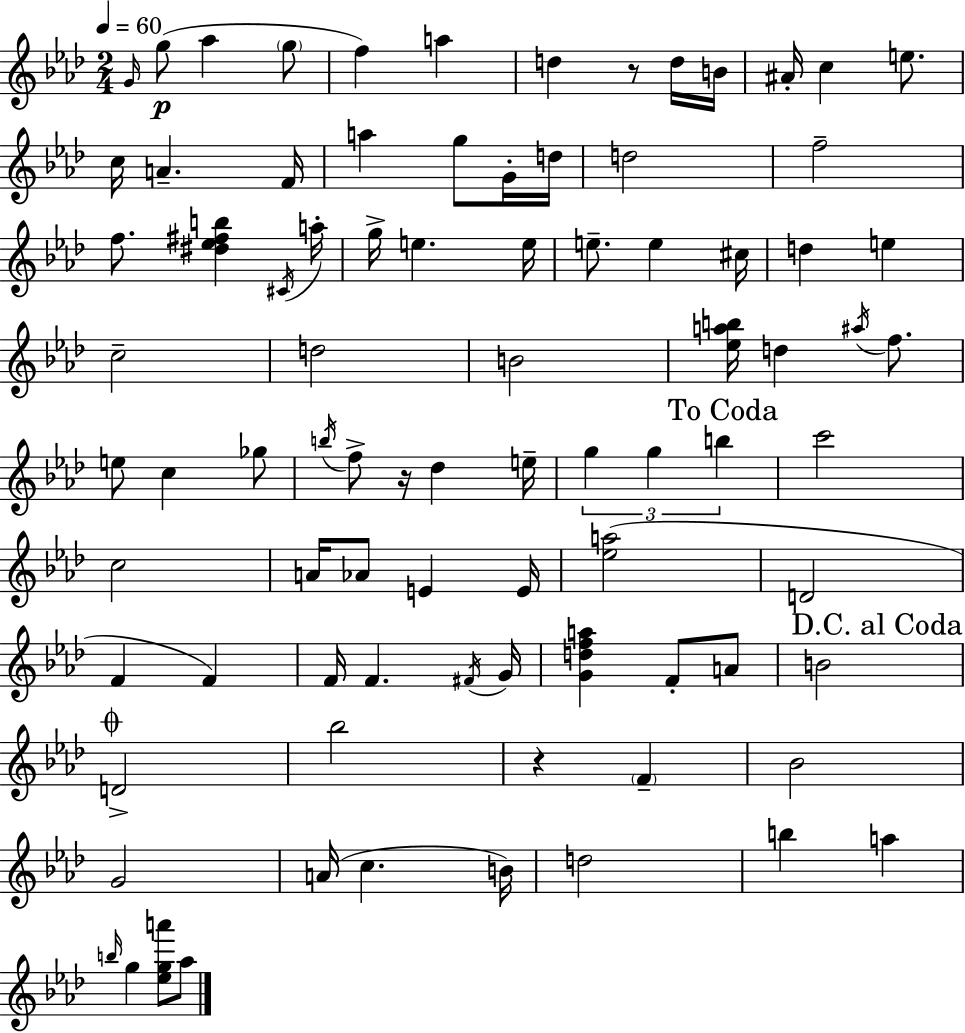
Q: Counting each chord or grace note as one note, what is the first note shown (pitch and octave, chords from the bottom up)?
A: G4